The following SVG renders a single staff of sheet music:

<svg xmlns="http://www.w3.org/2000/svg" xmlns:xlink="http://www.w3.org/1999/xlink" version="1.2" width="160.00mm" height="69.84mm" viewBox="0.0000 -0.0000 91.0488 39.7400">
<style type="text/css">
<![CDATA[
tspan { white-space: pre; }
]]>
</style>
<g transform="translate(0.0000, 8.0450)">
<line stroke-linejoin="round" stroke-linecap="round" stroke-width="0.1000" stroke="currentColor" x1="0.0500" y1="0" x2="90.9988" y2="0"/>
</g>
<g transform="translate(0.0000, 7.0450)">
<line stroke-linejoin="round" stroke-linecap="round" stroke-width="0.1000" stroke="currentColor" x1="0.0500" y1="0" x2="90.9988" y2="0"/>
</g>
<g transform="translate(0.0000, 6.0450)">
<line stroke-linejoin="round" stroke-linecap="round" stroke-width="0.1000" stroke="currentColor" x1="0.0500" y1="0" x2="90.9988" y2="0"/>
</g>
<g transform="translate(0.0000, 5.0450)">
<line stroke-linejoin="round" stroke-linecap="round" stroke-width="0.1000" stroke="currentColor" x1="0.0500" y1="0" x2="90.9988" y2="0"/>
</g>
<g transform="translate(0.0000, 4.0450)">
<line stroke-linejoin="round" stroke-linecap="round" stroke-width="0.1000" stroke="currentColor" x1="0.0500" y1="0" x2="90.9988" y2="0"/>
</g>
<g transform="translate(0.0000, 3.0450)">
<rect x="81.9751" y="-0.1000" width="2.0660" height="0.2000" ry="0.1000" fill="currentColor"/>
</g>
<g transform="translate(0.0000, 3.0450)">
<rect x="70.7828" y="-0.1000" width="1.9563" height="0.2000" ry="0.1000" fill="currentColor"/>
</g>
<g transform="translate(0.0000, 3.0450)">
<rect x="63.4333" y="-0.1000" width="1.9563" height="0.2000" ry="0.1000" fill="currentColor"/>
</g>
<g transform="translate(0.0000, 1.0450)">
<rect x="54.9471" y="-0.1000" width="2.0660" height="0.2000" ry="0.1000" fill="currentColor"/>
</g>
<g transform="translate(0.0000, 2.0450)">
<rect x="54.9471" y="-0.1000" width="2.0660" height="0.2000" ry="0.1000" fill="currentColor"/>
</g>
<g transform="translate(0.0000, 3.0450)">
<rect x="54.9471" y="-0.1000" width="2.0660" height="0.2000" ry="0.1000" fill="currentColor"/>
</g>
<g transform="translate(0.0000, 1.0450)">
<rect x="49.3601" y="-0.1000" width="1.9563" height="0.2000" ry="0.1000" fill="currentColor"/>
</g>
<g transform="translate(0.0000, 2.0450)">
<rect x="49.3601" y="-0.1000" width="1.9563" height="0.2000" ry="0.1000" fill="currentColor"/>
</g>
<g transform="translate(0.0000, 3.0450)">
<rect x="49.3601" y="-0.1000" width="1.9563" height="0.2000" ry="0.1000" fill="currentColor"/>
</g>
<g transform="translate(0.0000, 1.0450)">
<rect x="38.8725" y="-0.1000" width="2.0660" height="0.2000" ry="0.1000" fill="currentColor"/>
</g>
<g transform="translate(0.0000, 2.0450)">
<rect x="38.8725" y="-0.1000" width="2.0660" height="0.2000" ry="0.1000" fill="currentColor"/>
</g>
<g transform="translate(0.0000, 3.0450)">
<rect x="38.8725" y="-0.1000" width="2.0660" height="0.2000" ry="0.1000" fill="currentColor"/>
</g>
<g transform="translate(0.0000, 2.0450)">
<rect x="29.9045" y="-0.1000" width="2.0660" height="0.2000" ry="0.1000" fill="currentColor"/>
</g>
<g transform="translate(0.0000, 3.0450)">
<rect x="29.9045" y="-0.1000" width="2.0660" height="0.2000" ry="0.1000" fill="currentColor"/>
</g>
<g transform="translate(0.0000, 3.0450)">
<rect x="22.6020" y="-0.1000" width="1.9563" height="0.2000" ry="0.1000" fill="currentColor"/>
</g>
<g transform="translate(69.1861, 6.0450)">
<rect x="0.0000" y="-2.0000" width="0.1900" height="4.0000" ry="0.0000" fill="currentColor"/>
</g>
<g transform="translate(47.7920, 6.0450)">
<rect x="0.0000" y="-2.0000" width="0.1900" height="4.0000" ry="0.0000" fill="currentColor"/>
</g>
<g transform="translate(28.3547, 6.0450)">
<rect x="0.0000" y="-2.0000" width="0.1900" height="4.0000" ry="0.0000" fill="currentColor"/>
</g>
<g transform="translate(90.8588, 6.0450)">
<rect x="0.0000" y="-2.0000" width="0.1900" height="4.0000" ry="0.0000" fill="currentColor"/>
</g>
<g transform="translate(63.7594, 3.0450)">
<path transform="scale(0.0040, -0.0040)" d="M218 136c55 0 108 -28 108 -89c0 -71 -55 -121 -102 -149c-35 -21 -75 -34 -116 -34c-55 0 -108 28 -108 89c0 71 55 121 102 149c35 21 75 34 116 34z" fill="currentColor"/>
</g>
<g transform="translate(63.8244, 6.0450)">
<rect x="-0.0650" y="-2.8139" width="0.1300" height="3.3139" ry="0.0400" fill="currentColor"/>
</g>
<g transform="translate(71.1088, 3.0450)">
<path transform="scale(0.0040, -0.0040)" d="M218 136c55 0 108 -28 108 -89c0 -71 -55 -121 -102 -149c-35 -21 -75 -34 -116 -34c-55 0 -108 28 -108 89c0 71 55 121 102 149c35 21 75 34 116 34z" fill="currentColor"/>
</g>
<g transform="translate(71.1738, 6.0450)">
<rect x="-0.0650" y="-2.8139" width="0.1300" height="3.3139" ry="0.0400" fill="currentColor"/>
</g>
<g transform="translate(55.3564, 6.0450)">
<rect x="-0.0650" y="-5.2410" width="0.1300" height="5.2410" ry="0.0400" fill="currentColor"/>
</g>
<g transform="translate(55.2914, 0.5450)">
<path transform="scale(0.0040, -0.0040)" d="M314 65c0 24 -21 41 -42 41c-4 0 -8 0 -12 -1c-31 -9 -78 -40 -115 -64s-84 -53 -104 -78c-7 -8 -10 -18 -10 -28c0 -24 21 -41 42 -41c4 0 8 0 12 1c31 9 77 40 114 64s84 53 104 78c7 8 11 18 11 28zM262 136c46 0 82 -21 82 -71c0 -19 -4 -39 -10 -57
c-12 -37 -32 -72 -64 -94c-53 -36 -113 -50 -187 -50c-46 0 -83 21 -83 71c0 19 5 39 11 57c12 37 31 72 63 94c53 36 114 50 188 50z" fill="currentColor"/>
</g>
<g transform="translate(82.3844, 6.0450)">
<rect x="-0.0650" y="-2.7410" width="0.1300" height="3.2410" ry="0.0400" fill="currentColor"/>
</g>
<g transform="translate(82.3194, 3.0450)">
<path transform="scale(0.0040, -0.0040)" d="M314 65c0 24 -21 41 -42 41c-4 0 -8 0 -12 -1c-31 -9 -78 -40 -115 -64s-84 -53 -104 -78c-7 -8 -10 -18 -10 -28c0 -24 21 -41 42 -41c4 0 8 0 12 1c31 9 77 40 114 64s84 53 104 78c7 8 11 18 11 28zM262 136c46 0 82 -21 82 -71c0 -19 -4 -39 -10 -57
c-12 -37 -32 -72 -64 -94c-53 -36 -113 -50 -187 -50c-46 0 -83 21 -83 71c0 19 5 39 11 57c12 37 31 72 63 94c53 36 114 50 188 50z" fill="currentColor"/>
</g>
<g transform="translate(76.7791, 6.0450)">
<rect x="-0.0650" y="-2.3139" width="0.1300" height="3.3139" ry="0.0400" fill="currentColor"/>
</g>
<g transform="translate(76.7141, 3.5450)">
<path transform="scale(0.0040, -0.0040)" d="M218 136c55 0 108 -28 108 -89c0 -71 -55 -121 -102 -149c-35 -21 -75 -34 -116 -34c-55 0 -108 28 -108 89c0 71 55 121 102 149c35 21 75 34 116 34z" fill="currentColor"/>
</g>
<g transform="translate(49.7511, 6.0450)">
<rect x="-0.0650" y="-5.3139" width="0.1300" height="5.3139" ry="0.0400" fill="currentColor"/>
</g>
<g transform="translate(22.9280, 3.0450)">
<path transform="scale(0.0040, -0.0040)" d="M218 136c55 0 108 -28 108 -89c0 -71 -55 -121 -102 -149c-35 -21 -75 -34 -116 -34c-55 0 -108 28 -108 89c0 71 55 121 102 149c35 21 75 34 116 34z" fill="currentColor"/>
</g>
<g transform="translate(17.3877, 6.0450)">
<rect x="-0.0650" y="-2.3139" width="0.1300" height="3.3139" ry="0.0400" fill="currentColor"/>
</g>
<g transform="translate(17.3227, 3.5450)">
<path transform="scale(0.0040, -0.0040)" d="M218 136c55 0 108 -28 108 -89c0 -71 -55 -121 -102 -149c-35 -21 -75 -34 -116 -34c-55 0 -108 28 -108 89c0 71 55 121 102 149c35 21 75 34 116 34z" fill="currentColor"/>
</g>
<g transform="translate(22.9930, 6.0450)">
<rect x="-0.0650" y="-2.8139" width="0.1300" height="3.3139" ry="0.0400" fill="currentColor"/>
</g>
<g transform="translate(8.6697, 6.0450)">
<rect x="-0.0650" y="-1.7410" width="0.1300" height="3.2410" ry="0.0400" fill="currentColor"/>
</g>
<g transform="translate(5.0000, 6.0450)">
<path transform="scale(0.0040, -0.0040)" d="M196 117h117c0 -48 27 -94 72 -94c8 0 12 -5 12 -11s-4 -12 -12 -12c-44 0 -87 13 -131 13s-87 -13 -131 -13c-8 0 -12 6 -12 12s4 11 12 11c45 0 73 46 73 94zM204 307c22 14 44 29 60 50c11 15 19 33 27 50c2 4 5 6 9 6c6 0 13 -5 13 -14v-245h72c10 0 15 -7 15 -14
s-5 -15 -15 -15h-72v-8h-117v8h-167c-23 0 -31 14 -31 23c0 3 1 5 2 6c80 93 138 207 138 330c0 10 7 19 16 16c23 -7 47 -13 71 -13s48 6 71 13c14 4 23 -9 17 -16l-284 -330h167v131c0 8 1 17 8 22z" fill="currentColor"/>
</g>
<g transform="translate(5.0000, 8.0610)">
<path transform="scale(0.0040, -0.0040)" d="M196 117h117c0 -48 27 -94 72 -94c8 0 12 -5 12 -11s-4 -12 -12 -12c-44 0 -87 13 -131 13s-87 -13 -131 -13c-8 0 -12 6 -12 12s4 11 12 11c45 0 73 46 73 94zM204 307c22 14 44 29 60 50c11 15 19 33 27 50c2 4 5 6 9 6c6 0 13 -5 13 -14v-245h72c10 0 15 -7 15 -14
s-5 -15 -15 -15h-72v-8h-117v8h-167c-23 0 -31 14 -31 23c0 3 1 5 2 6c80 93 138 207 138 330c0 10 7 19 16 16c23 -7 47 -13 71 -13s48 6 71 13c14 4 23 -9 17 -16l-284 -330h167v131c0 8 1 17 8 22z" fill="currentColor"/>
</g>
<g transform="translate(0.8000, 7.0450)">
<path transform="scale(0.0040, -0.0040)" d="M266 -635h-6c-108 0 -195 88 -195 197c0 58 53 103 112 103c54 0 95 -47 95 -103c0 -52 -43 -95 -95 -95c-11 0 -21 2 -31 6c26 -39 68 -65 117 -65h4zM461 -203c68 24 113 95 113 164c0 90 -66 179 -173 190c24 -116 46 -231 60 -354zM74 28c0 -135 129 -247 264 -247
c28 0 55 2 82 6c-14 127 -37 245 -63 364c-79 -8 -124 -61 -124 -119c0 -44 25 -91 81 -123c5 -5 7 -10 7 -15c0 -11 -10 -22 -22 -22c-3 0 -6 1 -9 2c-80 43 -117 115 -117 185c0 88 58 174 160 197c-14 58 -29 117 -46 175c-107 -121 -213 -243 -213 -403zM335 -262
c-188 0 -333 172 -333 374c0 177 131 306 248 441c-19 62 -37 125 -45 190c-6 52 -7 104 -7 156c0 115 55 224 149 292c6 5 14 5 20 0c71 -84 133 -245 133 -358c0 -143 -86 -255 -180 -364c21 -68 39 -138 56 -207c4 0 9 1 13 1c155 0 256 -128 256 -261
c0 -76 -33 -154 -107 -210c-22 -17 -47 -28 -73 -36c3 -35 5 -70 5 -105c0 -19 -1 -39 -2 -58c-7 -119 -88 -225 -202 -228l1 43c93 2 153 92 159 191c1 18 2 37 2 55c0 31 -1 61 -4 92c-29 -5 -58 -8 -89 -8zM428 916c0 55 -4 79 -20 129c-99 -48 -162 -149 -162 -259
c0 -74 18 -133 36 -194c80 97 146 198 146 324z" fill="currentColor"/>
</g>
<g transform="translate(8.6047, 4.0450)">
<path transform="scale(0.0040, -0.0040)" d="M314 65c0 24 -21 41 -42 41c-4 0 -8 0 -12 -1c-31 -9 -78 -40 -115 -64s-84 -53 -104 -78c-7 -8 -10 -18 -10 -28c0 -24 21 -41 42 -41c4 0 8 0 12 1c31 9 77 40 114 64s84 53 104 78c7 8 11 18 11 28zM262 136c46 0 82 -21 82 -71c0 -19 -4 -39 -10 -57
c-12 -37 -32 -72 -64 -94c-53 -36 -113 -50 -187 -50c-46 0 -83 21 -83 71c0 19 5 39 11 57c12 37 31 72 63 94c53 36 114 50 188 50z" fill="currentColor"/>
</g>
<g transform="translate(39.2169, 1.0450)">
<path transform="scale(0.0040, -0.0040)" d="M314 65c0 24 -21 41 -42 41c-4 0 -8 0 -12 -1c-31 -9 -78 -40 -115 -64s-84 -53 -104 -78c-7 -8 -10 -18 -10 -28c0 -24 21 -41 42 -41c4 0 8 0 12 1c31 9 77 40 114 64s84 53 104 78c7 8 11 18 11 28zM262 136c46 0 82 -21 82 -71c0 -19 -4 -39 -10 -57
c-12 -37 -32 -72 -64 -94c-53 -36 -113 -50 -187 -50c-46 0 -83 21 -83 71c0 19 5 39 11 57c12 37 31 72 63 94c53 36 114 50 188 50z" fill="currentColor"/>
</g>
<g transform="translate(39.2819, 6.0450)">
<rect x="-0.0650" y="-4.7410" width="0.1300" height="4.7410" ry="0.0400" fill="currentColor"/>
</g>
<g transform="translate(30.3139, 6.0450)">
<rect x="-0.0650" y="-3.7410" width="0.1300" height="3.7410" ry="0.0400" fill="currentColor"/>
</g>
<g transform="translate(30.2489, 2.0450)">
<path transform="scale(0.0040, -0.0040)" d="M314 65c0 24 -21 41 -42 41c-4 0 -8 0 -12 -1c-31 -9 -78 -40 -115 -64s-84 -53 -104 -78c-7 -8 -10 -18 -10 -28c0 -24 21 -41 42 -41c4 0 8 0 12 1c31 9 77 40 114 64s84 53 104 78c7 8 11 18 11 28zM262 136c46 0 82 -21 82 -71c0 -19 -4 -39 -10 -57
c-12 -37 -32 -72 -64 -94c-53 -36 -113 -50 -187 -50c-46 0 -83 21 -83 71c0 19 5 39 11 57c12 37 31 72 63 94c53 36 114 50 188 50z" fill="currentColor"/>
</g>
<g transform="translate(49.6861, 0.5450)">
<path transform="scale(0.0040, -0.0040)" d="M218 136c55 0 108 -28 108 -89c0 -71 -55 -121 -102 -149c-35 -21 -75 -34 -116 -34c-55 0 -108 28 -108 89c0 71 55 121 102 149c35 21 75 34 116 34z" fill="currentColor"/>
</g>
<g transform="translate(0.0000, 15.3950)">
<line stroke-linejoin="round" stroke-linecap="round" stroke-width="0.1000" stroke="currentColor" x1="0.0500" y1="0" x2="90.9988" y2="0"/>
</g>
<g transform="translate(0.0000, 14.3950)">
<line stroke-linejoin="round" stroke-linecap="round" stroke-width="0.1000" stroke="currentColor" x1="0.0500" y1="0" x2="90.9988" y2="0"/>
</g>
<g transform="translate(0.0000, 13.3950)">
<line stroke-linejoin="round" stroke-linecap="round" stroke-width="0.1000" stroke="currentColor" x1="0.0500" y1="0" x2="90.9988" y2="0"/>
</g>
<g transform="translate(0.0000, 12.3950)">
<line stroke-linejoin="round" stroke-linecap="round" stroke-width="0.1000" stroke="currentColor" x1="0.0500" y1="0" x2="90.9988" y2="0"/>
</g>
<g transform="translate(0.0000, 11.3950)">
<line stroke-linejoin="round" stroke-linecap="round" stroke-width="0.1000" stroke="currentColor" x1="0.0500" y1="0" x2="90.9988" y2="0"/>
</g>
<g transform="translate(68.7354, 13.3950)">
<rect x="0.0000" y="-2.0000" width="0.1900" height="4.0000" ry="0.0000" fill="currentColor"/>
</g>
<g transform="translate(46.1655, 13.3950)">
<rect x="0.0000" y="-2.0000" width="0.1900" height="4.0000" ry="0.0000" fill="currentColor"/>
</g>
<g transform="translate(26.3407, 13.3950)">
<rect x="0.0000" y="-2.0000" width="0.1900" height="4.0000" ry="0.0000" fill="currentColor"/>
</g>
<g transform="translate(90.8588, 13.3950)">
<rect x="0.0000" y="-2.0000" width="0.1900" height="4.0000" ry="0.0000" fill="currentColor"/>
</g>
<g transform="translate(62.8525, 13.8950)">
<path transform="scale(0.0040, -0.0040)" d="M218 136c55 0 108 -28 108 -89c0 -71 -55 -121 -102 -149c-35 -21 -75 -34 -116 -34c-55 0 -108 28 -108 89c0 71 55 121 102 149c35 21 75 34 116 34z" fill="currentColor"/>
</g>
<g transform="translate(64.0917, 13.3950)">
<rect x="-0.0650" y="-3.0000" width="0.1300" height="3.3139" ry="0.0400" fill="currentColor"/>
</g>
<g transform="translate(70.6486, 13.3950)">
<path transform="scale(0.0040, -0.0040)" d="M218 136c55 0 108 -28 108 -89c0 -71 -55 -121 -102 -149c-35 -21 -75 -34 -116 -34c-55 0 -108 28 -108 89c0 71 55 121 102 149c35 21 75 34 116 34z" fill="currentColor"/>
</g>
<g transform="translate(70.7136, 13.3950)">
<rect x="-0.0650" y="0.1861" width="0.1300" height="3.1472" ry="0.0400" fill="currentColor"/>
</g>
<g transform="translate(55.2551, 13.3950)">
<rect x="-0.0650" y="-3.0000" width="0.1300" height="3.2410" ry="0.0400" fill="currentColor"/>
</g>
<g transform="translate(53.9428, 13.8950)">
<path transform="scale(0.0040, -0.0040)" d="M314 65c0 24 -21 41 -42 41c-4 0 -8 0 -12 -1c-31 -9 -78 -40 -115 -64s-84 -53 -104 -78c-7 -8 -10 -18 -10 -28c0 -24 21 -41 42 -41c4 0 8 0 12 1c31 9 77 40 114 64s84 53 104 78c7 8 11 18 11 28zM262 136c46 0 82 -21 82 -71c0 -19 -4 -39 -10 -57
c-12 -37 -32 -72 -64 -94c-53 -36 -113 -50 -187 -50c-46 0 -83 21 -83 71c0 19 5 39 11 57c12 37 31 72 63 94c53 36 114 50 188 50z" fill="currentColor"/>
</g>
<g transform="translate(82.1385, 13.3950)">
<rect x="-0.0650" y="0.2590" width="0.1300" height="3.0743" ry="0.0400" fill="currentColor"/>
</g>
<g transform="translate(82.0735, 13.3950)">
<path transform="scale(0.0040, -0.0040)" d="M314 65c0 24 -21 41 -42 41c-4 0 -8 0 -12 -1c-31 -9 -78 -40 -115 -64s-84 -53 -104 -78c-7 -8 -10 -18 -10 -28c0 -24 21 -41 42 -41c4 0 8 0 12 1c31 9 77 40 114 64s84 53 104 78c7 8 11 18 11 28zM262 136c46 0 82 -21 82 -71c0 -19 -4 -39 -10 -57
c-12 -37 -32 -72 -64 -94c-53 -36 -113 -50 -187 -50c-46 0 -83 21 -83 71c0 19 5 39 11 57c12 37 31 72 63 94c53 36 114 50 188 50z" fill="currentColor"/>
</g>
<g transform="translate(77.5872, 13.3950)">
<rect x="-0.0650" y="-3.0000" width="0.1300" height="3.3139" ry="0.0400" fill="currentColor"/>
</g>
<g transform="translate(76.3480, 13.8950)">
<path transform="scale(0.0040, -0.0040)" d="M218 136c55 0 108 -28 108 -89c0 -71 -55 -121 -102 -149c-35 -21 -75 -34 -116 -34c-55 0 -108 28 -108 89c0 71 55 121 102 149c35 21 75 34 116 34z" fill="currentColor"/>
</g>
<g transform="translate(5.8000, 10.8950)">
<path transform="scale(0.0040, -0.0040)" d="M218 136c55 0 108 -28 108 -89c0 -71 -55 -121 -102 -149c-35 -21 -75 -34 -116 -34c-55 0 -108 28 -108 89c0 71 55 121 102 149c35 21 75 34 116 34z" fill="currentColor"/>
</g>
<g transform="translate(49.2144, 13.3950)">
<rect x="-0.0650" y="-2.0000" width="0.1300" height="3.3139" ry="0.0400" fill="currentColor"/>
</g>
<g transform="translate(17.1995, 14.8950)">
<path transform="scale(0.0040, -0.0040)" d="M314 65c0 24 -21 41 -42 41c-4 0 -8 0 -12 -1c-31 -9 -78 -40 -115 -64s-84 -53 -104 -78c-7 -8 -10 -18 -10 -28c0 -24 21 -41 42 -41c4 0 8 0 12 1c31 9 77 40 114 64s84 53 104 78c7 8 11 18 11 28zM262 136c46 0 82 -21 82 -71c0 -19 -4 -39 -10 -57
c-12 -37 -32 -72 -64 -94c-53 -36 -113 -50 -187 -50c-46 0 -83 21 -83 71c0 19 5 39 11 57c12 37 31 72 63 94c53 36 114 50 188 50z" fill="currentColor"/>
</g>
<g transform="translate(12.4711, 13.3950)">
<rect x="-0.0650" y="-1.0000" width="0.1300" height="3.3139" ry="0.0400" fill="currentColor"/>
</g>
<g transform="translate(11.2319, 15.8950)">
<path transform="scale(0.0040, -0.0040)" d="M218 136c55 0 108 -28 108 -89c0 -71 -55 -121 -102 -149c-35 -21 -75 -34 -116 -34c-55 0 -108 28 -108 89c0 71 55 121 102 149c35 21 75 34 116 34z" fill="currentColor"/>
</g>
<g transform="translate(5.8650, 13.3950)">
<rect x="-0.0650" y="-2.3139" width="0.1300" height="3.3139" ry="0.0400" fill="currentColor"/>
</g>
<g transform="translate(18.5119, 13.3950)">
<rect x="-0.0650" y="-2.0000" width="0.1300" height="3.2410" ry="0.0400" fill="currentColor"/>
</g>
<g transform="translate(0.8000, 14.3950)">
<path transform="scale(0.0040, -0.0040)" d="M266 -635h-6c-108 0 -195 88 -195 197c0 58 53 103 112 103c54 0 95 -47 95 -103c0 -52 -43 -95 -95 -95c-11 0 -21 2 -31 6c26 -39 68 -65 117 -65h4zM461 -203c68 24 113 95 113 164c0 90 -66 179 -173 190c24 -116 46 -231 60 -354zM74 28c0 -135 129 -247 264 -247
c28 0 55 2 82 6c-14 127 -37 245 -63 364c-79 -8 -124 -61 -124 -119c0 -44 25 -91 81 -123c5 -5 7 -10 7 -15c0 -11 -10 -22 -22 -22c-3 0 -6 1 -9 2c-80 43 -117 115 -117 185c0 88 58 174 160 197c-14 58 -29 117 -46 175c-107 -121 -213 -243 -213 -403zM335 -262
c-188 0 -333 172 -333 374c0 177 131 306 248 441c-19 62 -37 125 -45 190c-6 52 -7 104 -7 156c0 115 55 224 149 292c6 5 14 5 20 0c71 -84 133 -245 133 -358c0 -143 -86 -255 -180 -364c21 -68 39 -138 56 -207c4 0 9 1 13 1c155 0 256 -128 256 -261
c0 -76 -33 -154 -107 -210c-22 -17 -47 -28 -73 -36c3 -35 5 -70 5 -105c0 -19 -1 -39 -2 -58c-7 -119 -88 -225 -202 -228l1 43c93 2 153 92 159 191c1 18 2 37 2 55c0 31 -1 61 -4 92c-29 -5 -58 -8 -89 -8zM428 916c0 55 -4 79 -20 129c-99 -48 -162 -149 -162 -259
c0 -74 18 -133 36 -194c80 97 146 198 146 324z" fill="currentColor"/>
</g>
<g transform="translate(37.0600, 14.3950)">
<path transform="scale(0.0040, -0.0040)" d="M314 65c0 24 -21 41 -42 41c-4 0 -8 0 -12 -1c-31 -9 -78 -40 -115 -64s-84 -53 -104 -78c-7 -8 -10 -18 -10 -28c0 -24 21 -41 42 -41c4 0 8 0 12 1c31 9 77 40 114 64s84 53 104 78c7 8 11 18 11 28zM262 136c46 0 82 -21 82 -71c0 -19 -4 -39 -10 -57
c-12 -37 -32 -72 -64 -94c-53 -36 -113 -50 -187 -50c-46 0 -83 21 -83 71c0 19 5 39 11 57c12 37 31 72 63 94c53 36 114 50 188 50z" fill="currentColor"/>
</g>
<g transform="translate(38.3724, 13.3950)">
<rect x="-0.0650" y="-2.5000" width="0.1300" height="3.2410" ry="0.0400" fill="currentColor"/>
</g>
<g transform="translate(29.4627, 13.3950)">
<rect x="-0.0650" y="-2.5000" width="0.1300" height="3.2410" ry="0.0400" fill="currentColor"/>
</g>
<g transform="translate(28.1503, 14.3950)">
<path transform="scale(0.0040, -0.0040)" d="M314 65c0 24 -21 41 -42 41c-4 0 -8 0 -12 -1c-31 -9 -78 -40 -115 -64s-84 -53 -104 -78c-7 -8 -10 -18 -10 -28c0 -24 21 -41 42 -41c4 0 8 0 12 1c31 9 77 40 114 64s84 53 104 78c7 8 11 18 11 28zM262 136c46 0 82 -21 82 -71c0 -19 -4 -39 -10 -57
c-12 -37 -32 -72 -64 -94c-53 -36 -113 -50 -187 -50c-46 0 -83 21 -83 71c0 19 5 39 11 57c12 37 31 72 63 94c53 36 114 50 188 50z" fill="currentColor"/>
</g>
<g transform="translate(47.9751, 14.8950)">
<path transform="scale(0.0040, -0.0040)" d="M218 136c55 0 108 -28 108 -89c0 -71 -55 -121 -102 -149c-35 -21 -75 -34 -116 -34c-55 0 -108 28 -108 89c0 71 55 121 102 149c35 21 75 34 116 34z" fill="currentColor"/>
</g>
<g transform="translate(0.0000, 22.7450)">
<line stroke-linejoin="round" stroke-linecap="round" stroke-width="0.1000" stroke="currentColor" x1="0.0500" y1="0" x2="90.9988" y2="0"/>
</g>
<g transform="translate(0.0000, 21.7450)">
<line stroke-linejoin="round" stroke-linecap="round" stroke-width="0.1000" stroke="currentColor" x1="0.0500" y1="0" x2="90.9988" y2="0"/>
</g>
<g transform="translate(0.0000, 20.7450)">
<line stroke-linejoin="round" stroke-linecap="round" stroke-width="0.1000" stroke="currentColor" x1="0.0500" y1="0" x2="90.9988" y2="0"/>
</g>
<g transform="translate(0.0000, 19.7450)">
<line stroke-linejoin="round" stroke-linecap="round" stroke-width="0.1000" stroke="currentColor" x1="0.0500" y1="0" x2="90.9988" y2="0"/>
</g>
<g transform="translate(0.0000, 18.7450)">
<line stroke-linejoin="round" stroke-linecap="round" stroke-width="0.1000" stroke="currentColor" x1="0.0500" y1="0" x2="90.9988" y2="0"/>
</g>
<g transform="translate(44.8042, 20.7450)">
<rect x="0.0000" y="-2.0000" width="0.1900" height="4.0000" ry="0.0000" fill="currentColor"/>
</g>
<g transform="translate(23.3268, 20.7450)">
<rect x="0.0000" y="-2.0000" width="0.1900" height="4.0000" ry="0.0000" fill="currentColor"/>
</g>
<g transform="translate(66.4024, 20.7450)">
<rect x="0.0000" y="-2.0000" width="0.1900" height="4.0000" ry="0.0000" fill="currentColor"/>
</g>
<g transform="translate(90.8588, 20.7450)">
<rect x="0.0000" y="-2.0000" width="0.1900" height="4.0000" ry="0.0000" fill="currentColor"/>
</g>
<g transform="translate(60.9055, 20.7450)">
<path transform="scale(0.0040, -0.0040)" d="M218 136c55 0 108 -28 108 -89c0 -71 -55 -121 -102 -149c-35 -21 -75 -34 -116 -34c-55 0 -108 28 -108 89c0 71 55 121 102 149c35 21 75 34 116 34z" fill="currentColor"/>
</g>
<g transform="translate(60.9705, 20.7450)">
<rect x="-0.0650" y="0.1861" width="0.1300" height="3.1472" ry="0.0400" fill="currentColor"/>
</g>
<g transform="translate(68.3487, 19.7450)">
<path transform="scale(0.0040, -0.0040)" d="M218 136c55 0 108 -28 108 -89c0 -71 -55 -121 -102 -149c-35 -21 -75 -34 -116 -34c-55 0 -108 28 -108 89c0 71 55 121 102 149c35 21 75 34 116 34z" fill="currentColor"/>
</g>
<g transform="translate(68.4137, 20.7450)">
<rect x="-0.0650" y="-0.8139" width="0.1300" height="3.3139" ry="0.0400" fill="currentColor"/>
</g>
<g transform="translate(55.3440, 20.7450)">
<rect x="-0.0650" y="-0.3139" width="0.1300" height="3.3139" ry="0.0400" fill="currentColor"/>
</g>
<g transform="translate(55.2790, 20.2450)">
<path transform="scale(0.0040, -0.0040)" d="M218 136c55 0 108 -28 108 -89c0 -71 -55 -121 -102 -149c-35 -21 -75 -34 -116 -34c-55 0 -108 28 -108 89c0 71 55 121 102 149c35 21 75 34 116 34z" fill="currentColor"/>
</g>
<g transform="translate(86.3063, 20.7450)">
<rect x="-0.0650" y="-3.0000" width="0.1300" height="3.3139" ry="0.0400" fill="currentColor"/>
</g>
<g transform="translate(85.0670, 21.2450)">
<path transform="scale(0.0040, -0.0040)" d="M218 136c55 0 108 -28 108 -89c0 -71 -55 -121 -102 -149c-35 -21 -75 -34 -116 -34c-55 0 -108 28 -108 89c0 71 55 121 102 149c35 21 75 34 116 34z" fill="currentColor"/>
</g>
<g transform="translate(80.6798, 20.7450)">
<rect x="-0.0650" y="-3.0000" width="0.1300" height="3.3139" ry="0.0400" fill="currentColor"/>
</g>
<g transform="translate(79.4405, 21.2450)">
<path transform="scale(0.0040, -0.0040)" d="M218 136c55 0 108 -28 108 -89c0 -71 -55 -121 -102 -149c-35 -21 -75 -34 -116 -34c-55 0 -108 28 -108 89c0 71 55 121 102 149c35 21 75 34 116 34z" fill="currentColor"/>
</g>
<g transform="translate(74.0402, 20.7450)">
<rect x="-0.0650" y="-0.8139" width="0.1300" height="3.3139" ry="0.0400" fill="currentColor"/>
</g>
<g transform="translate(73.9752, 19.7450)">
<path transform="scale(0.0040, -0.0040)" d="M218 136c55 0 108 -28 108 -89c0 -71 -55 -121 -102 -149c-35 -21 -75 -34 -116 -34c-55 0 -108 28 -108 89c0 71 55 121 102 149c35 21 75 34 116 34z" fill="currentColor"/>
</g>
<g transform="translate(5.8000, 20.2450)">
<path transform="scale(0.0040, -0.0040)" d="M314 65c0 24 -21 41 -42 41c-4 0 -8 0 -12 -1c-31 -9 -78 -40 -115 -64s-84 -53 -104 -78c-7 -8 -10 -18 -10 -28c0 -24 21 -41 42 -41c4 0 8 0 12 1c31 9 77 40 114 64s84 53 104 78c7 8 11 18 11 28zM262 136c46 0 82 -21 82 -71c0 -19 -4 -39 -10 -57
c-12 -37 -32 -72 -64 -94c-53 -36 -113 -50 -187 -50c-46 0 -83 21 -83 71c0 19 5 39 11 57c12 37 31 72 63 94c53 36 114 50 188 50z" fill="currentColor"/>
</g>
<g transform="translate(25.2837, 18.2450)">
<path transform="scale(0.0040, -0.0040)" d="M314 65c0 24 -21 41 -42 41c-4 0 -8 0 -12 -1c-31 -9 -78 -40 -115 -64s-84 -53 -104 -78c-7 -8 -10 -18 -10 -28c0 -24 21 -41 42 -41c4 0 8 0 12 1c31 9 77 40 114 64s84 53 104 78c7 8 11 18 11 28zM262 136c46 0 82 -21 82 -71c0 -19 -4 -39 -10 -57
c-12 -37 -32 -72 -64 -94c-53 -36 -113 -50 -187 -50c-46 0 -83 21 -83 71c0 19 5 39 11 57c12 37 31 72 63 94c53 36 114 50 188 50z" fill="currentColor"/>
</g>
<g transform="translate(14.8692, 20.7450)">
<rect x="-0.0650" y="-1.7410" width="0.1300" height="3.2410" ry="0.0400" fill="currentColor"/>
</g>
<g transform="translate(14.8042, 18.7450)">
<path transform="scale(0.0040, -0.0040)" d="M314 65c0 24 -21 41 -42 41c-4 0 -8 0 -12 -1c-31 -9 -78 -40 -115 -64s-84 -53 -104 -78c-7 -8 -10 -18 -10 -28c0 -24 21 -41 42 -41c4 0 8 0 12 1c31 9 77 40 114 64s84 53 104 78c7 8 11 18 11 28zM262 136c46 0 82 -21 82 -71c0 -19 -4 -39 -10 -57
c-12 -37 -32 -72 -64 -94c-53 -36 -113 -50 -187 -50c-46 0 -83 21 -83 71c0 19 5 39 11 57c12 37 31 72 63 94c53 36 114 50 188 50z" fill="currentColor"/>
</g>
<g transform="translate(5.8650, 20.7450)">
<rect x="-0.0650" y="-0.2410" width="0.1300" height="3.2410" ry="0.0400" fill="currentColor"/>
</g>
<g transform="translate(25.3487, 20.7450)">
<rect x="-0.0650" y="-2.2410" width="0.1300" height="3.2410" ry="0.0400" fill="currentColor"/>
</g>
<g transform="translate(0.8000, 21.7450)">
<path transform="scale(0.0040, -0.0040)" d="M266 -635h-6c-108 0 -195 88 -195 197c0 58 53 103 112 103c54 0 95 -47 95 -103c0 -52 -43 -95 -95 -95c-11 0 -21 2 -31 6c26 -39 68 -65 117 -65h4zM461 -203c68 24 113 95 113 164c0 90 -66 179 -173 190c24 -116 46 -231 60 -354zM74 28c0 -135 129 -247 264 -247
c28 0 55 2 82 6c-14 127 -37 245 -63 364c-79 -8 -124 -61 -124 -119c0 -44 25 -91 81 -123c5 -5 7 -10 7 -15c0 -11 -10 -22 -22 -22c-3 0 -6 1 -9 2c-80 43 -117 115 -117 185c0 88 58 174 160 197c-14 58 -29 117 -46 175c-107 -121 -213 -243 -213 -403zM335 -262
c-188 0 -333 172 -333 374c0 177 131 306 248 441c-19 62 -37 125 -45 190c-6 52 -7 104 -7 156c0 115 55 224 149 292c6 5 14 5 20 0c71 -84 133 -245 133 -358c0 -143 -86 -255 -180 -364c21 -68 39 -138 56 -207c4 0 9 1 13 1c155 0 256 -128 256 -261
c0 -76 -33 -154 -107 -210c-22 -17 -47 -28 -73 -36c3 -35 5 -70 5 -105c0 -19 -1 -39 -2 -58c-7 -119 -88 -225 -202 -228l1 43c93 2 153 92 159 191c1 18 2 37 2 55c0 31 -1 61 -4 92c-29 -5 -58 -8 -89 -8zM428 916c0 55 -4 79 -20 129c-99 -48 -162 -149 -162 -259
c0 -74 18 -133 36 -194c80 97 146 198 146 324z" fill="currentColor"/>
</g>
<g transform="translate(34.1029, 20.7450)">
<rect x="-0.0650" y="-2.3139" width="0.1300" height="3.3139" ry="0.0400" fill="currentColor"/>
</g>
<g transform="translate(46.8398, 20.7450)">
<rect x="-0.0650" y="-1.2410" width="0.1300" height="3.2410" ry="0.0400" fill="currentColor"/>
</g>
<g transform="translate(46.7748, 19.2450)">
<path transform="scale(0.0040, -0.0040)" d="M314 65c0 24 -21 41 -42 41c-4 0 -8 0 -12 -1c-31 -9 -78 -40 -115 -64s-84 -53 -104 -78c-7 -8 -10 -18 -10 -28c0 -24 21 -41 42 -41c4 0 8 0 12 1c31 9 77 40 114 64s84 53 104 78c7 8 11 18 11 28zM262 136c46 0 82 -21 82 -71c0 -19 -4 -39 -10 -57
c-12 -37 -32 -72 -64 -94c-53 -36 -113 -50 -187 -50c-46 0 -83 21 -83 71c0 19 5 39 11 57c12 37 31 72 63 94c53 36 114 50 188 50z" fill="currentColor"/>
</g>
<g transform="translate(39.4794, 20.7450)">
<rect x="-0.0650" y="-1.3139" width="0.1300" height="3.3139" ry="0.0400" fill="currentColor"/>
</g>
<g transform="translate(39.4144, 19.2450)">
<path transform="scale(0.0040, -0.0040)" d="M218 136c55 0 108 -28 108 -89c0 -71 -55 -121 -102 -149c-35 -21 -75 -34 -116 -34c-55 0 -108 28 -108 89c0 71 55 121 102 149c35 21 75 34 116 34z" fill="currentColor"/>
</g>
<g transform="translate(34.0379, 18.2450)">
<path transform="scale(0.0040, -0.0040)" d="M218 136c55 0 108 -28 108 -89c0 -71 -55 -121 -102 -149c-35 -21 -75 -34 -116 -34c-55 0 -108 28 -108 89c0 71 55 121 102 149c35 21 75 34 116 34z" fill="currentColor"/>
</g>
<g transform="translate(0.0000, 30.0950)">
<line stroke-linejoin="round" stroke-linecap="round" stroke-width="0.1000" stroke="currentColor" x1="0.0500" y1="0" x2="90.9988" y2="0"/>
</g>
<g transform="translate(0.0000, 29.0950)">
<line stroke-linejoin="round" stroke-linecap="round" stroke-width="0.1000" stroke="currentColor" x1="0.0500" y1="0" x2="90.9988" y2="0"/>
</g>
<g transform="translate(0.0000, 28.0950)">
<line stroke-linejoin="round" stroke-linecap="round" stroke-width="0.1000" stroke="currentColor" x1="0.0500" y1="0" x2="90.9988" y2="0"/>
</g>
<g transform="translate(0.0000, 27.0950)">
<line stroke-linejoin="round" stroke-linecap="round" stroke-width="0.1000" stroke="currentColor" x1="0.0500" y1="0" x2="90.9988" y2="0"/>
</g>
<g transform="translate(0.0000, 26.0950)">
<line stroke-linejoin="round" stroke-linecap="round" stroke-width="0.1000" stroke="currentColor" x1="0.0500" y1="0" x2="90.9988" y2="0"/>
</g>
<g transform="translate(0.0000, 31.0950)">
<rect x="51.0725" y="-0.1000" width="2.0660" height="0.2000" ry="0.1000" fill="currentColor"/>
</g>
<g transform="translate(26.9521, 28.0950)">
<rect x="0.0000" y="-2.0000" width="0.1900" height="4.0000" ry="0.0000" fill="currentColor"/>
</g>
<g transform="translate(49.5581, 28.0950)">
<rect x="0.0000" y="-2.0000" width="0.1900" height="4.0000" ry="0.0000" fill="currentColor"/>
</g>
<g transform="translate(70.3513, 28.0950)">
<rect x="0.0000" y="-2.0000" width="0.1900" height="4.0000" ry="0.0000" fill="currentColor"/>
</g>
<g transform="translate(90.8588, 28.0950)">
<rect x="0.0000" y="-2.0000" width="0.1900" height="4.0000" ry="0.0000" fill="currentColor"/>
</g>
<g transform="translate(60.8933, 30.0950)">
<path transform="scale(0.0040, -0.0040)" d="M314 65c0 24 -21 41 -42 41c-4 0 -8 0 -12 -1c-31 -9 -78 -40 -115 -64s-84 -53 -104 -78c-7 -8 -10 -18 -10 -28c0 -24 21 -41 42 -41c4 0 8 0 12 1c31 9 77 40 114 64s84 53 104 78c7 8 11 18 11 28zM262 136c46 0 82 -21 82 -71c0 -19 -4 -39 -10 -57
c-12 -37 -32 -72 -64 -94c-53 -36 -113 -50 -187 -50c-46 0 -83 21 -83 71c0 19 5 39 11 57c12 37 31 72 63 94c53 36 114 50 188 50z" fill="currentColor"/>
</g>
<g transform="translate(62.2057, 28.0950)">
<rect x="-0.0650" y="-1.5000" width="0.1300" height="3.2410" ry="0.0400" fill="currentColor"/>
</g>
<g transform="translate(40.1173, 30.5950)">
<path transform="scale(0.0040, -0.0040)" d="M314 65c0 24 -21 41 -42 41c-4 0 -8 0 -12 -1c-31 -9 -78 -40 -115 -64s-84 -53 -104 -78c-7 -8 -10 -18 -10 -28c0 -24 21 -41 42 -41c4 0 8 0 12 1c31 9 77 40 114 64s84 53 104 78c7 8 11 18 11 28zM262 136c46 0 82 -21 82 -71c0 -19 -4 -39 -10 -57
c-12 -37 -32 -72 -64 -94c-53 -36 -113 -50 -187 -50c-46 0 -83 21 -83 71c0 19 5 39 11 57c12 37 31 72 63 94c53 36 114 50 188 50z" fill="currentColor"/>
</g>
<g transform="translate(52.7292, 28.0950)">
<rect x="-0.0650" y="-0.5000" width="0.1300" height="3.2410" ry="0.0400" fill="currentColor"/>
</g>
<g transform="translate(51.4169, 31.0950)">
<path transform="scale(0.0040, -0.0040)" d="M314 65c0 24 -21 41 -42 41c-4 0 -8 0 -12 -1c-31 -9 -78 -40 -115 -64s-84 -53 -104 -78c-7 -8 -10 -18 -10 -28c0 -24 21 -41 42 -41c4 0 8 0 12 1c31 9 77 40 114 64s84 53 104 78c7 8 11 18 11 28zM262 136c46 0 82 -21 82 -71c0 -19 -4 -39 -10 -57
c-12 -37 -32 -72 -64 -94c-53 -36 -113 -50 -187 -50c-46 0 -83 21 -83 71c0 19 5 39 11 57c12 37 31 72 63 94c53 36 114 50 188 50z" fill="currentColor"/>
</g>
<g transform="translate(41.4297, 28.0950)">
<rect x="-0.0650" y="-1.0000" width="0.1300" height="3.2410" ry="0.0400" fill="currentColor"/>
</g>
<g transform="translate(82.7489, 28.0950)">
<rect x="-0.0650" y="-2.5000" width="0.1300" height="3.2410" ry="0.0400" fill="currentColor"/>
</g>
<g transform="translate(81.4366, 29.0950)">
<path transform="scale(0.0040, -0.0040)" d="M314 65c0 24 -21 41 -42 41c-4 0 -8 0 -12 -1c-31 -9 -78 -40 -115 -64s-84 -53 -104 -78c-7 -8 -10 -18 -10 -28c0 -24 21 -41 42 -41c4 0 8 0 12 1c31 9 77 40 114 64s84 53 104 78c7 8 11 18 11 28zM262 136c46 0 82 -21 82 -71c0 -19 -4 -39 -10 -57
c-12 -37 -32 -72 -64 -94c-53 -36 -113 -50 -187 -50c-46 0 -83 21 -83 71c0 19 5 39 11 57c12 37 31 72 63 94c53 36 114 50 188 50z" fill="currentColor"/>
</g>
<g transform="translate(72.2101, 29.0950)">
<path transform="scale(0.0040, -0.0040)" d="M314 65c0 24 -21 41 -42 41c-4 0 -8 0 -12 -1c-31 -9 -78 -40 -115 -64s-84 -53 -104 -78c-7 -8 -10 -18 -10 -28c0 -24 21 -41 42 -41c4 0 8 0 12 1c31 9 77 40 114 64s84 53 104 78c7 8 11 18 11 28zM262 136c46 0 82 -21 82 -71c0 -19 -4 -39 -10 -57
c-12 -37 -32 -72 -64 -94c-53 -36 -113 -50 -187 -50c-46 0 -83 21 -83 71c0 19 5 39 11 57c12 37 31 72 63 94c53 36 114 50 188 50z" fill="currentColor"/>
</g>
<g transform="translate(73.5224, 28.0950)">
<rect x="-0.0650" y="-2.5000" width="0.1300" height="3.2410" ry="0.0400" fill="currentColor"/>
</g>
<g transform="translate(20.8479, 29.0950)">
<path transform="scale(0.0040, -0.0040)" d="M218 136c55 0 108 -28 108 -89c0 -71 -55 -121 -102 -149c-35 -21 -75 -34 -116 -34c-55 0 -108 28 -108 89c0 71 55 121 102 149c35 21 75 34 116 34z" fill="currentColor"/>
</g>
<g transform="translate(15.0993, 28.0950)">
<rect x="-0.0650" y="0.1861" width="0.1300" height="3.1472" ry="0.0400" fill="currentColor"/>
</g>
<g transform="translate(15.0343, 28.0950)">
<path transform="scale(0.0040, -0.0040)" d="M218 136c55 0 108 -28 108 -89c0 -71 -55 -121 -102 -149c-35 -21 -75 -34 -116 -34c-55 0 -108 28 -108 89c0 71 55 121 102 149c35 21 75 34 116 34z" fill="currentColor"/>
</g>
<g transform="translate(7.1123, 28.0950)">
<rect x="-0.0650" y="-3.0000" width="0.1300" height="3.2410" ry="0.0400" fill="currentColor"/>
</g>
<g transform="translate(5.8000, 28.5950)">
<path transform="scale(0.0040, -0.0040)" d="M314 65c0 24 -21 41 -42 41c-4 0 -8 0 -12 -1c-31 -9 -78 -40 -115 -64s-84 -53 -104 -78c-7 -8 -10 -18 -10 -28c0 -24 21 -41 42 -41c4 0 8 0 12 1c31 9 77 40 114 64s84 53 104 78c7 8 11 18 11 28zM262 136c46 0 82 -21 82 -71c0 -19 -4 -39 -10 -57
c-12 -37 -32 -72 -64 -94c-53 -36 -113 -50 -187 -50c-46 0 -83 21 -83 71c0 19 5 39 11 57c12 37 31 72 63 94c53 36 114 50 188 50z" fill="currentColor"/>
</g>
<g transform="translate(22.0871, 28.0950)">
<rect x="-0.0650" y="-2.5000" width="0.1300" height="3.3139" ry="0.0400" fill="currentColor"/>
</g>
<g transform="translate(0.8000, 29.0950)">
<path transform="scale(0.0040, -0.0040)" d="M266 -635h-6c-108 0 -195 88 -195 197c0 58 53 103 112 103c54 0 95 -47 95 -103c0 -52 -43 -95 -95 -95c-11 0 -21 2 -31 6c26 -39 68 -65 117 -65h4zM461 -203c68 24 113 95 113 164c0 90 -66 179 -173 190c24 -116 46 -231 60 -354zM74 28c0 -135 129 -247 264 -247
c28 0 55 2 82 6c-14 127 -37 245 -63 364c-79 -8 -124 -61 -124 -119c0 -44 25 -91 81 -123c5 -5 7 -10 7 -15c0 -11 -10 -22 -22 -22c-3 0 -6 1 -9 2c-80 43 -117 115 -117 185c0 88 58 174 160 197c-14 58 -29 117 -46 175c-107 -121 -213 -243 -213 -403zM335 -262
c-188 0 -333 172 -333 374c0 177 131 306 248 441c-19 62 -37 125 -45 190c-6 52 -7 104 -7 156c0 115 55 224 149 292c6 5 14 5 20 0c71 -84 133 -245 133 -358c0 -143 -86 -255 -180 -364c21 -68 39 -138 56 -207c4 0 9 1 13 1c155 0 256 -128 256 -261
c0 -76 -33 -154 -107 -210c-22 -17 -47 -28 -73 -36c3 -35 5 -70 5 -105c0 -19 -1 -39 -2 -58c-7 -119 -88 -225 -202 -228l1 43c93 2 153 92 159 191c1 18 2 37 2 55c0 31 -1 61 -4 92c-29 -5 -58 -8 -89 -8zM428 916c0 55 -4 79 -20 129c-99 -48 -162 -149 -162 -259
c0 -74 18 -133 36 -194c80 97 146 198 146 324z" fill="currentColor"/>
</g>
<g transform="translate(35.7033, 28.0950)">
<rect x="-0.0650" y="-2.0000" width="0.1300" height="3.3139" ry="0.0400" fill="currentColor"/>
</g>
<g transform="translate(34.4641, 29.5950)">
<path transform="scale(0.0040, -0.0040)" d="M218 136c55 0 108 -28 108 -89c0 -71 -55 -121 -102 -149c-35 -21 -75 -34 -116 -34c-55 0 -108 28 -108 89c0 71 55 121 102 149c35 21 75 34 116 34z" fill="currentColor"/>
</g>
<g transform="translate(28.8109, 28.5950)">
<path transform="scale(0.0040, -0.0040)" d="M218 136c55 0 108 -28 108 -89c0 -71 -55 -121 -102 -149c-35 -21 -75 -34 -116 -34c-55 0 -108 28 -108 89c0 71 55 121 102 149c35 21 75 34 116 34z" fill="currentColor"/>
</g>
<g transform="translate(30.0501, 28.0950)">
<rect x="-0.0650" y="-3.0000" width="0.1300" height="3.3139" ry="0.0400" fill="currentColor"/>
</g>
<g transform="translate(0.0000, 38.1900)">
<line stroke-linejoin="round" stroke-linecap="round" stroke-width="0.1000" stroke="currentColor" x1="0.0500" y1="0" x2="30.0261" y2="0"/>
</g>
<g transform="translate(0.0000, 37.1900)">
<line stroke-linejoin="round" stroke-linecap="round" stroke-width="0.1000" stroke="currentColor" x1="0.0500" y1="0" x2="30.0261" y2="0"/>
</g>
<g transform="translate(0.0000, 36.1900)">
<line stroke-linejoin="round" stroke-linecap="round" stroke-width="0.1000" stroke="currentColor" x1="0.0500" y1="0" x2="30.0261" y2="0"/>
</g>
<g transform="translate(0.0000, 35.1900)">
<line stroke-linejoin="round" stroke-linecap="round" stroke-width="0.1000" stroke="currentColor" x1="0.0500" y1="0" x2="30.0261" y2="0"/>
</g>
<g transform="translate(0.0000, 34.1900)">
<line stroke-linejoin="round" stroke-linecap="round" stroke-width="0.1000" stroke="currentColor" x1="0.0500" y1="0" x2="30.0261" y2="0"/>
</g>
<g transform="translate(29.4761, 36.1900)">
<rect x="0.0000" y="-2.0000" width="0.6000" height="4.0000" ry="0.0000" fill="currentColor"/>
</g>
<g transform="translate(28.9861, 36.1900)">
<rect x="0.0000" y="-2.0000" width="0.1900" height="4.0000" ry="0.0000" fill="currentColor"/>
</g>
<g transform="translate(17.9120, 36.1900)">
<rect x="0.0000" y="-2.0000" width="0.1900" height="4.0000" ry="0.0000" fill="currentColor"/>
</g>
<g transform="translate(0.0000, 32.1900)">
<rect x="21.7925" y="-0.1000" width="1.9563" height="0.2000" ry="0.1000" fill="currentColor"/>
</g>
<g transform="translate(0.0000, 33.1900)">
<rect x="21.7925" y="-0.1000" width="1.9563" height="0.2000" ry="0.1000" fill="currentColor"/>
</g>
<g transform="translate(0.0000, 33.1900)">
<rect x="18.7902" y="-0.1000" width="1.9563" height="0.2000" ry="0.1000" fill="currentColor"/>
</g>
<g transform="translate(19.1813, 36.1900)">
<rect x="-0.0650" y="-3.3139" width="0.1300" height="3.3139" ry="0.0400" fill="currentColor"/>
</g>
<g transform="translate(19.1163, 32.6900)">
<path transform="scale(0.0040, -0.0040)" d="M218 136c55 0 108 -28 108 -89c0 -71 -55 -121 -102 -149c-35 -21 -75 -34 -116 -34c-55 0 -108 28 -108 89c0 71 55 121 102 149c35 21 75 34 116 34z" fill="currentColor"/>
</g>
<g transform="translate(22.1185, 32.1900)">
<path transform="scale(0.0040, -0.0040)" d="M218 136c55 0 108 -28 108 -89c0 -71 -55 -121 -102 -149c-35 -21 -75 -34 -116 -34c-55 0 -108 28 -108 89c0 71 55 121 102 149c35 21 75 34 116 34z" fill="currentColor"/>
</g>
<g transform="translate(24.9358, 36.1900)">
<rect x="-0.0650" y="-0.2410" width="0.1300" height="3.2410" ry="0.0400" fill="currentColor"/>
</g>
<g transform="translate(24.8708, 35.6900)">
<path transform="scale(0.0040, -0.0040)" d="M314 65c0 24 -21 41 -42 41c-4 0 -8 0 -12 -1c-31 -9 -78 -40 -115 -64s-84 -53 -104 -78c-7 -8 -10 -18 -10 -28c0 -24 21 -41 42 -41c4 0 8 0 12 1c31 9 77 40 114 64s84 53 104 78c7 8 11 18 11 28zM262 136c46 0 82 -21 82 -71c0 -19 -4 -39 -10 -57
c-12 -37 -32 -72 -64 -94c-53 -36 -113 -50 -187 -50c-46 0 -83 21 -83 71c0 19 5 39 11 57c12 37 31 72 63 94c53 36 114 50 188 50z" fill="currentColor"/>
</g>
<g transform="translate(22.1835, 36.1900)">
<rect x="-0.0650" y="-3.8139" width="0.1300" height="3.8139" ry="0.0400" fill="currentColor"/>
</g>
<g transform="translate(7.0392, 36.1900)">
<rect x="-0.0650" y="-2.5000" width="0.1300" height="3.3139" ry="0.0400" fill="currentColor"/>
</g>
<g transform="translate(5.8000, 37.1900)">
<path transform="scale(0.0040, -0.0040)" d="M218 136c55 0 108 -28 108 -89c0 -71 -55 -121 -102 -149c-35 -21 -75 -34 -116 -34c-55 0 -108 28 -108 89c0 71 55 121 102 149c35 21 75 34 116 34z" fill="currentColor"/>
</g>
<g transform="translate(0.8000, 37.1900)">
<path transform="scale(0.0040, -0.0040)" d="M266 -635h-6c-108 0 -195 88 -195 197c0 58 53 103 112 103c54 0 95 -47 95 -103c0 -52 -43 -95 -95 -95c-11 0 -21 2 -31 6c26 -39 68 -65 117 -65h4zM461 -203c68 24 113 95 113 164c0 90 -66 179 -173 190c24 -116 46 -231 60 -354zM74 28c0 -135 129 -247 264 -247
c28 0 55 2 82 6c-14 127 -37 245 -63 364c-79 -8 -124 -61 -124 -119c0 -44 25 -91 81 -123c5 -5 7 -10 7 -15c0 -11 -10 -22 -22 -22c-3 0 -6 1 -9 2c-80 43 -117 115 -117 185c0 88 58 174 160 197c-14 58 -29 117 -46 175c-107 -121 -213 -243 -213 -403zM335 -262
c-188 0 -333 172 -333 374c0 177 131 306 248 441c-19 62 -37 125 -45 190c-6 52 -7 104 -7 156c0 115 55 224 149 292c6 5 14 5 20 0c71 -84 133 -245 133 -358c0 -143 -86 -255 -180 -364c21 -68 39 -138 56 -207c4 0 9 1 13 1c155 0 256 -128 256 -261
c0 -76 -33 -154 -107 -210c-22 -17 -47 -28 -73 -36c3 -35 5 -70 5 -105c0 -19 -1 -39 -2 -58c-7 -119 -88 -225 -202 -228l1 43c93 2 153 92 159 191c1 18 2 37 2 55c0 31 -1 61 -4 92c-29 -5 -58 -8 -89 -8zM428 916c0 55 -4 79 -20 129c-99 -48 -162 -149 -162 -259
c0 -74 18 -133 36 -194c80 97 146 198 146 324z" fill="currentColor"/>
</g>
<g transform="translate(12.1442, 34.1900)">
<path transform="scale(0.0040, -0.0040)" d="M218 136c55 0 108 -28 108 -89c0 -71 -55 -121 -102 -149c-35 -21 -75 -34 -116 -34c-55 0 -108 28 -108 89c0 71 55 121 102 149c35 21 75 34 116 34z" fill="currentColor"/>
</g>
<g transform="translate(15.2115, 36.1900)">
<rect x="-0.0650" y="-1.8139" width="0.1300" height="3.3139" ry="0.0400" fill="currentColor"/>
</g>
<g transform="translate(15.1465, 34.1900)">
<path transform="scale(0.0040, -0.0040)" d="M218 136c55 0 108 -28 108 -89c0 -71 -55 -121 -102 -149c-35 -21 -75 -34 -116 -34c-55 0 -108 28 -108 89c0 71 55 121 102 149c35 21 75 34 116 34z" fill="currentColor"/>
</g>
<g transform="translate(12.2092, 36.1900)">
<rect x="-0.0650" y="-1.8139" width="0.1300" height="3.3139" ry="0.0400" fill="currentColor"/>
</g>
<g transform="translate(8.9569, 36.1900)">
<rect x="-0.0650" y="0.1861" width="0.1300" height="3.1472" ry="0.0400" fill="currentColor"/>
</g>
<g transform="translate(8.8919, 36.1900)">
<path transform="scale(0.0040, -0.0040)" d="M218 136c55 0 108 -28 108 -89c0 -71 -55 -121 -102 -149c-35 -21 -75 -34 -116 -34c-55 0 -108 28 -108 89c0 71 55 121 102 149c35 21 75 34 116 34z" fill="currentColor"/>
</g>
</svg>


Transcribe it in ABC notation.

X:1
T:
M:4/4
L:1/8
K:C
f4 g2 a2 | c'4 e'4 | f'2 f'4 a2 | a2 g2 a4 |
g2 D2 F4 | G4 G4 | F2 A4 A2 | B2 A2 B4 |
c4 f4 | g4 g2 e2 | e4 c2 B2 | d2 d2 A2 A2 |
A4 B2 G2 | A2 F2 D4 | C4 E4 | G4 G4 |
G2 B2 f2 f2 | b2 c'2 c4 |]